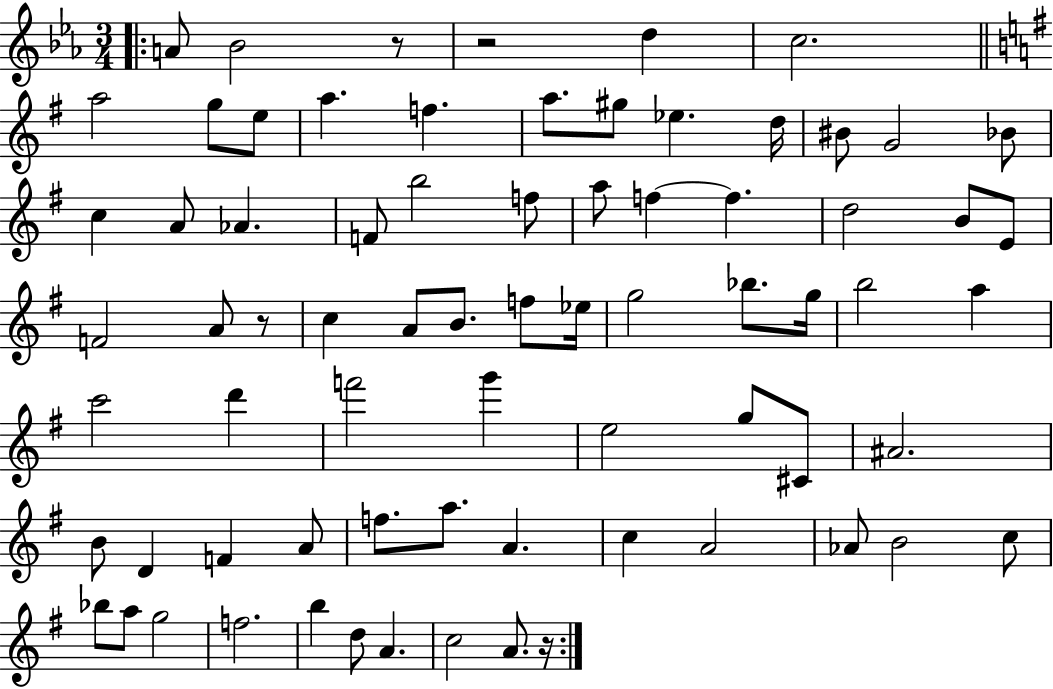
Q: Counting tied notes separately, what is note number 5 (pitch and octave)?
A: A5